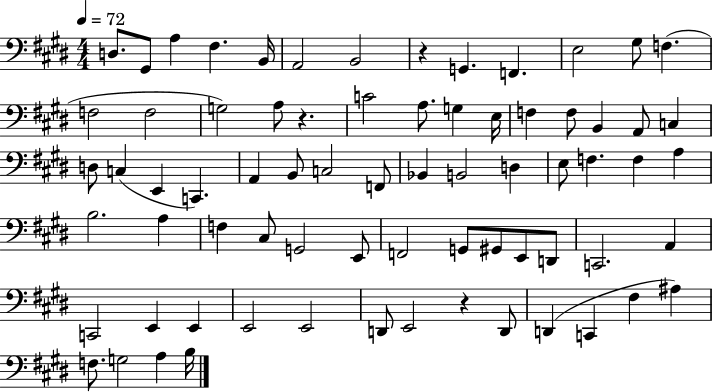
{
  \clef bass
  \numericTimeSignature
  \time 4/4
  \key e \major
  \tempo 4 = 72
  d8. gis,8 a4 fis4. b,16 | a,2 b,2 | r4 g,4. f,4. | e2 gis8 f4.( | \break f2 f2 | g2) a8 r4. | c'2 a8. g4 e16 | f4 f8 b,4 a,8 c4 | \break d8 c4( e,4 c,4.) | a,4 b,8 c2 f,8 | bes,4 b,2 d4 | e8 f4. f4 a4 | \break b2. a4 | f4 cis8 g,2 e,8 | f,2 g,8 gis,8 e,8 d,8 | c,2. a,4 | \break c,2 e,4 e,4 | e,2 e,2 | d,8 e,2 r4 d,8 | d,4( c,4 fis4 ais4) | \break f8. g2 a4 b16 | \bar "|."
}